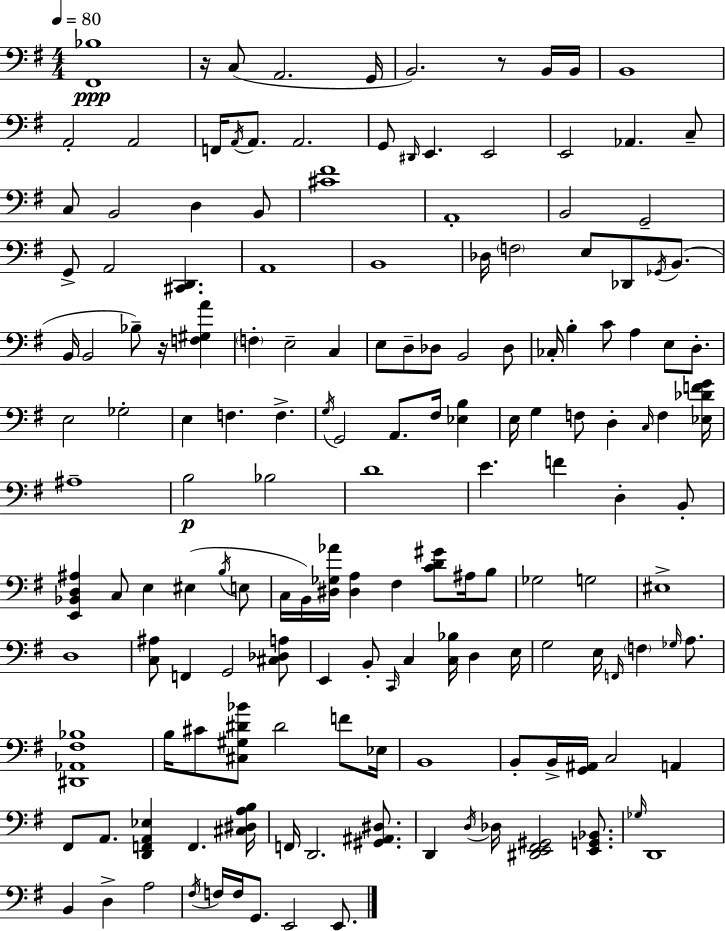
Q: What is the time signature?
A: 4/4